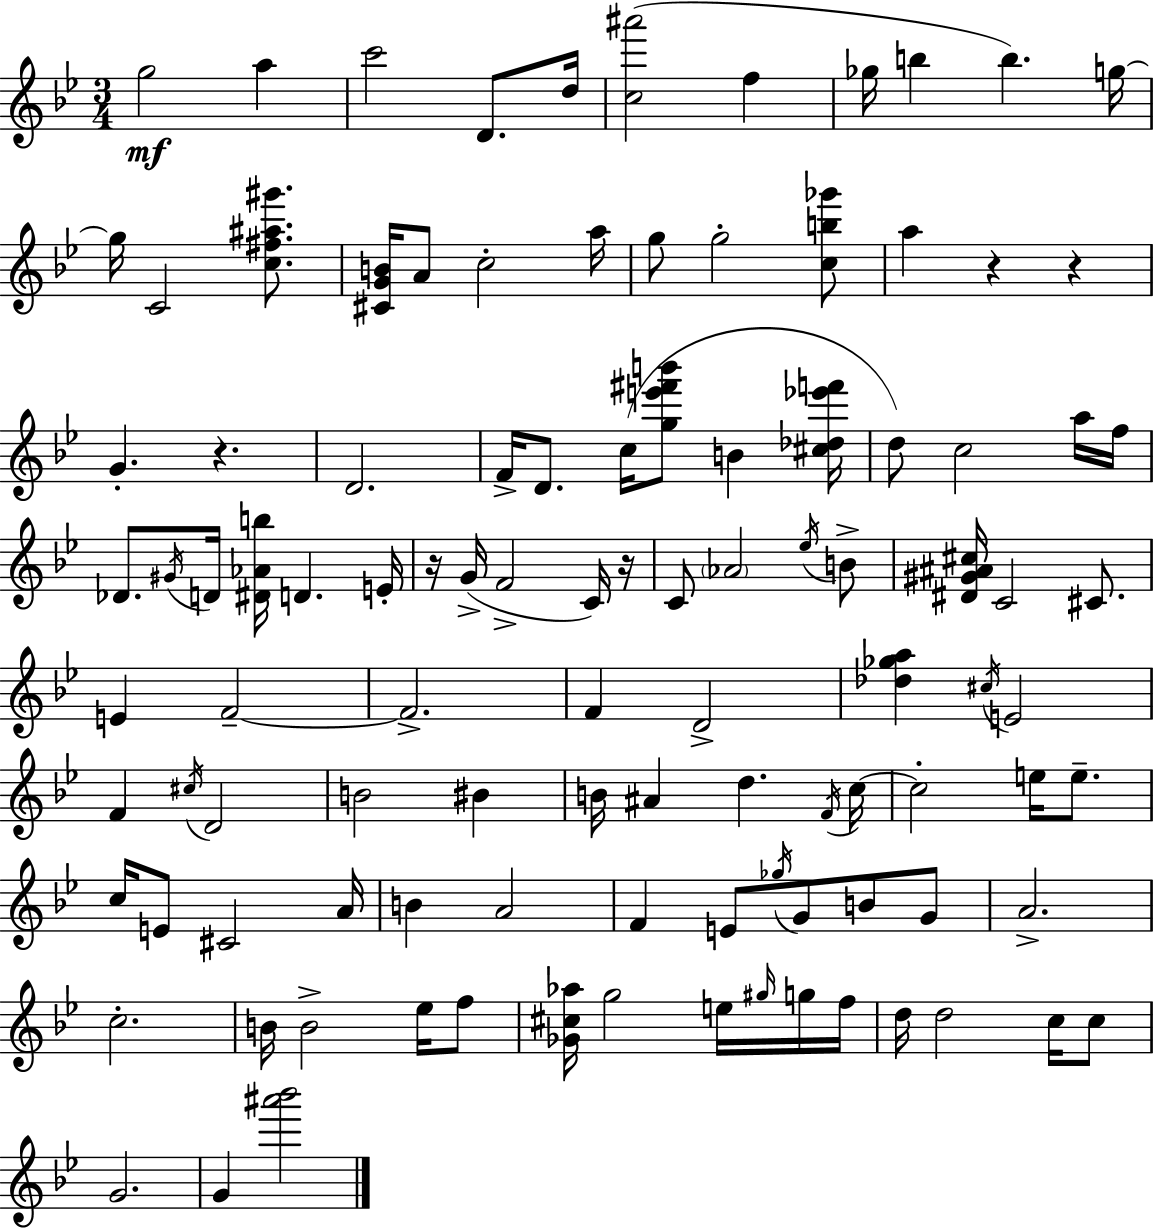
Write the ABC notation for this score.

X:1
T:
M:3/4
L:1/8
K:Gm
!mf!g4 a2 | c'4 D3/2 d/2 | ([c^a']4 f2 | _g/2 =b2 =b3) =g/2- |
g/2 C4 [c^f^a^g']3/2 | [^CG=B]/2 A .=c4 a/2 | g .g4 [c=b_g'] | a2 z2 z2 |
.G3 z3 | D6 | !accent!F/2 D3/2 (c/2 [g=e'^f'=b'] =B2 [^c_d_e'=f']/2 | d) c4 a/2 f/2 |
_D3/2 {/^G/2} =D/2 [^D_A=b]/2 =D3 .=E/2 | z/2 (!accent!G/2 !accent!F4 C/2) z/2 | C _A4 {/e/2} !accent!=B | [^D^G^A^c]/2 =C4 ^C3/2 |
=E2 !tenuto!F4- | !accent!F6 | F2 !accent!D4 | [_d_ga]2 {/^c/2} =E4 |
F2 {/^c/2} D4 | =B4 ^B2 | =B/2 ^A2 d3 {/F/2} c/2- | .c4 =e/2 !tenuto!=e3/2 |
c/2 =E ^C4 A/2 | =B2 A4 | F2 =E {/_g/2} =G =B =G | !accent!A6 |
.c6 | =B/2 !accent!=B4 e/2 f | [_G^c_a]/2 =g4 =e/2 {^g/2} =g/2 f/2 | d/2 d4 c/2 c |
G6 | G2 [^a'b']4 |]